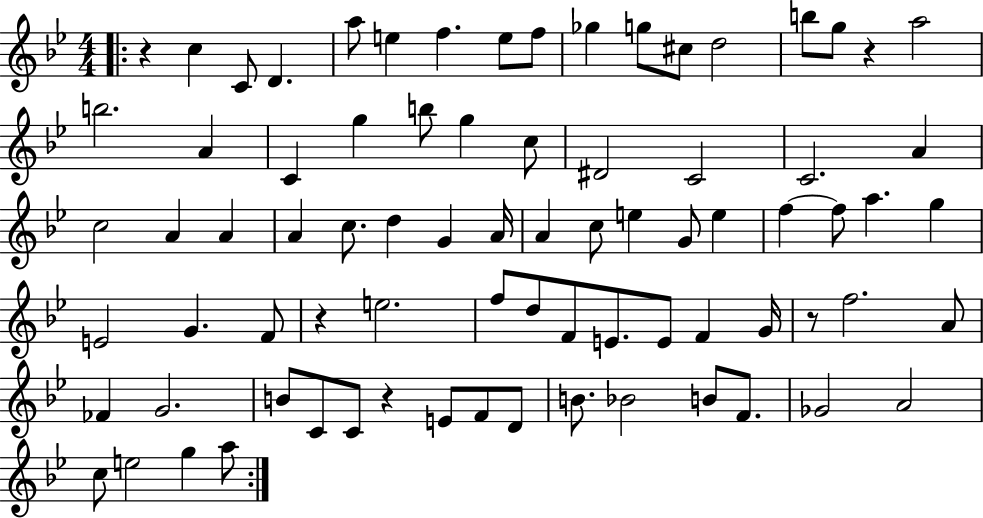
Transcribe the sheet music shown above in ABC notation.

X:1
T:
M:4/4
L:1/8
K:Bb
|: z2 c2 C D3 | a =e2 f3 =e f | _g2 =g ^c d4 | =b g z2 a4 |
=b6 A2 | C2 g2 =b g2 c | ^D4 C4 | C6 A2 |
c4 A2 A2 | A2 c3/2 d2 G2 A/2 | A2 c =e2 G =e2 | f2- f a3 g2 |
=E4 G3 F | z2 =e6 | f d F =E3/2 =E F2 G/2 | z f6 A |
_F2 G6 | =B C C z2 =E F D | =B3/2 _B4 =B F3/2 | _G4 A4 |
c =e4 g2 a :|